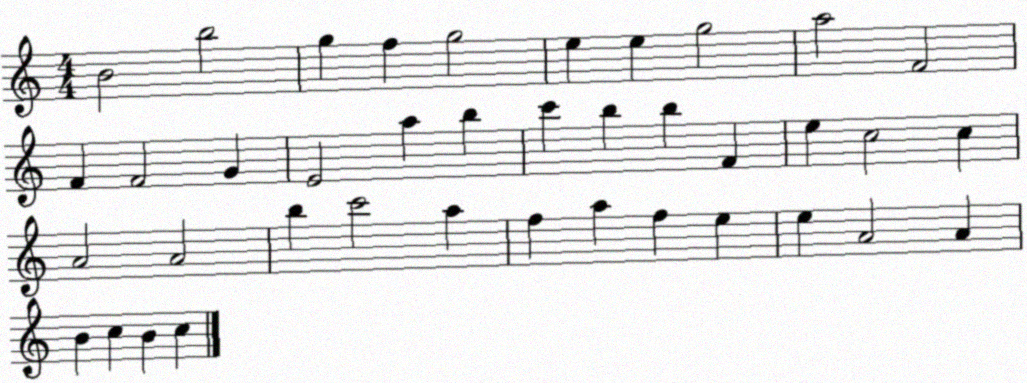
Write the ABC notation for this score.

X:1
T:
M:4/4
L:1/8
K:C
B4 b4 | g2 f2 g4 | e2 e2 g4 | a4 F4 |
F2 F4 G2 | E4 a2 b2 | c'2 b2 b2 F2 | e2 c4 c2 |
A4 A4 | b2 c'4 a2 | f2 a2 f2 e2 | e2 A4 A2 |
B2 c2 B2 c2 |]